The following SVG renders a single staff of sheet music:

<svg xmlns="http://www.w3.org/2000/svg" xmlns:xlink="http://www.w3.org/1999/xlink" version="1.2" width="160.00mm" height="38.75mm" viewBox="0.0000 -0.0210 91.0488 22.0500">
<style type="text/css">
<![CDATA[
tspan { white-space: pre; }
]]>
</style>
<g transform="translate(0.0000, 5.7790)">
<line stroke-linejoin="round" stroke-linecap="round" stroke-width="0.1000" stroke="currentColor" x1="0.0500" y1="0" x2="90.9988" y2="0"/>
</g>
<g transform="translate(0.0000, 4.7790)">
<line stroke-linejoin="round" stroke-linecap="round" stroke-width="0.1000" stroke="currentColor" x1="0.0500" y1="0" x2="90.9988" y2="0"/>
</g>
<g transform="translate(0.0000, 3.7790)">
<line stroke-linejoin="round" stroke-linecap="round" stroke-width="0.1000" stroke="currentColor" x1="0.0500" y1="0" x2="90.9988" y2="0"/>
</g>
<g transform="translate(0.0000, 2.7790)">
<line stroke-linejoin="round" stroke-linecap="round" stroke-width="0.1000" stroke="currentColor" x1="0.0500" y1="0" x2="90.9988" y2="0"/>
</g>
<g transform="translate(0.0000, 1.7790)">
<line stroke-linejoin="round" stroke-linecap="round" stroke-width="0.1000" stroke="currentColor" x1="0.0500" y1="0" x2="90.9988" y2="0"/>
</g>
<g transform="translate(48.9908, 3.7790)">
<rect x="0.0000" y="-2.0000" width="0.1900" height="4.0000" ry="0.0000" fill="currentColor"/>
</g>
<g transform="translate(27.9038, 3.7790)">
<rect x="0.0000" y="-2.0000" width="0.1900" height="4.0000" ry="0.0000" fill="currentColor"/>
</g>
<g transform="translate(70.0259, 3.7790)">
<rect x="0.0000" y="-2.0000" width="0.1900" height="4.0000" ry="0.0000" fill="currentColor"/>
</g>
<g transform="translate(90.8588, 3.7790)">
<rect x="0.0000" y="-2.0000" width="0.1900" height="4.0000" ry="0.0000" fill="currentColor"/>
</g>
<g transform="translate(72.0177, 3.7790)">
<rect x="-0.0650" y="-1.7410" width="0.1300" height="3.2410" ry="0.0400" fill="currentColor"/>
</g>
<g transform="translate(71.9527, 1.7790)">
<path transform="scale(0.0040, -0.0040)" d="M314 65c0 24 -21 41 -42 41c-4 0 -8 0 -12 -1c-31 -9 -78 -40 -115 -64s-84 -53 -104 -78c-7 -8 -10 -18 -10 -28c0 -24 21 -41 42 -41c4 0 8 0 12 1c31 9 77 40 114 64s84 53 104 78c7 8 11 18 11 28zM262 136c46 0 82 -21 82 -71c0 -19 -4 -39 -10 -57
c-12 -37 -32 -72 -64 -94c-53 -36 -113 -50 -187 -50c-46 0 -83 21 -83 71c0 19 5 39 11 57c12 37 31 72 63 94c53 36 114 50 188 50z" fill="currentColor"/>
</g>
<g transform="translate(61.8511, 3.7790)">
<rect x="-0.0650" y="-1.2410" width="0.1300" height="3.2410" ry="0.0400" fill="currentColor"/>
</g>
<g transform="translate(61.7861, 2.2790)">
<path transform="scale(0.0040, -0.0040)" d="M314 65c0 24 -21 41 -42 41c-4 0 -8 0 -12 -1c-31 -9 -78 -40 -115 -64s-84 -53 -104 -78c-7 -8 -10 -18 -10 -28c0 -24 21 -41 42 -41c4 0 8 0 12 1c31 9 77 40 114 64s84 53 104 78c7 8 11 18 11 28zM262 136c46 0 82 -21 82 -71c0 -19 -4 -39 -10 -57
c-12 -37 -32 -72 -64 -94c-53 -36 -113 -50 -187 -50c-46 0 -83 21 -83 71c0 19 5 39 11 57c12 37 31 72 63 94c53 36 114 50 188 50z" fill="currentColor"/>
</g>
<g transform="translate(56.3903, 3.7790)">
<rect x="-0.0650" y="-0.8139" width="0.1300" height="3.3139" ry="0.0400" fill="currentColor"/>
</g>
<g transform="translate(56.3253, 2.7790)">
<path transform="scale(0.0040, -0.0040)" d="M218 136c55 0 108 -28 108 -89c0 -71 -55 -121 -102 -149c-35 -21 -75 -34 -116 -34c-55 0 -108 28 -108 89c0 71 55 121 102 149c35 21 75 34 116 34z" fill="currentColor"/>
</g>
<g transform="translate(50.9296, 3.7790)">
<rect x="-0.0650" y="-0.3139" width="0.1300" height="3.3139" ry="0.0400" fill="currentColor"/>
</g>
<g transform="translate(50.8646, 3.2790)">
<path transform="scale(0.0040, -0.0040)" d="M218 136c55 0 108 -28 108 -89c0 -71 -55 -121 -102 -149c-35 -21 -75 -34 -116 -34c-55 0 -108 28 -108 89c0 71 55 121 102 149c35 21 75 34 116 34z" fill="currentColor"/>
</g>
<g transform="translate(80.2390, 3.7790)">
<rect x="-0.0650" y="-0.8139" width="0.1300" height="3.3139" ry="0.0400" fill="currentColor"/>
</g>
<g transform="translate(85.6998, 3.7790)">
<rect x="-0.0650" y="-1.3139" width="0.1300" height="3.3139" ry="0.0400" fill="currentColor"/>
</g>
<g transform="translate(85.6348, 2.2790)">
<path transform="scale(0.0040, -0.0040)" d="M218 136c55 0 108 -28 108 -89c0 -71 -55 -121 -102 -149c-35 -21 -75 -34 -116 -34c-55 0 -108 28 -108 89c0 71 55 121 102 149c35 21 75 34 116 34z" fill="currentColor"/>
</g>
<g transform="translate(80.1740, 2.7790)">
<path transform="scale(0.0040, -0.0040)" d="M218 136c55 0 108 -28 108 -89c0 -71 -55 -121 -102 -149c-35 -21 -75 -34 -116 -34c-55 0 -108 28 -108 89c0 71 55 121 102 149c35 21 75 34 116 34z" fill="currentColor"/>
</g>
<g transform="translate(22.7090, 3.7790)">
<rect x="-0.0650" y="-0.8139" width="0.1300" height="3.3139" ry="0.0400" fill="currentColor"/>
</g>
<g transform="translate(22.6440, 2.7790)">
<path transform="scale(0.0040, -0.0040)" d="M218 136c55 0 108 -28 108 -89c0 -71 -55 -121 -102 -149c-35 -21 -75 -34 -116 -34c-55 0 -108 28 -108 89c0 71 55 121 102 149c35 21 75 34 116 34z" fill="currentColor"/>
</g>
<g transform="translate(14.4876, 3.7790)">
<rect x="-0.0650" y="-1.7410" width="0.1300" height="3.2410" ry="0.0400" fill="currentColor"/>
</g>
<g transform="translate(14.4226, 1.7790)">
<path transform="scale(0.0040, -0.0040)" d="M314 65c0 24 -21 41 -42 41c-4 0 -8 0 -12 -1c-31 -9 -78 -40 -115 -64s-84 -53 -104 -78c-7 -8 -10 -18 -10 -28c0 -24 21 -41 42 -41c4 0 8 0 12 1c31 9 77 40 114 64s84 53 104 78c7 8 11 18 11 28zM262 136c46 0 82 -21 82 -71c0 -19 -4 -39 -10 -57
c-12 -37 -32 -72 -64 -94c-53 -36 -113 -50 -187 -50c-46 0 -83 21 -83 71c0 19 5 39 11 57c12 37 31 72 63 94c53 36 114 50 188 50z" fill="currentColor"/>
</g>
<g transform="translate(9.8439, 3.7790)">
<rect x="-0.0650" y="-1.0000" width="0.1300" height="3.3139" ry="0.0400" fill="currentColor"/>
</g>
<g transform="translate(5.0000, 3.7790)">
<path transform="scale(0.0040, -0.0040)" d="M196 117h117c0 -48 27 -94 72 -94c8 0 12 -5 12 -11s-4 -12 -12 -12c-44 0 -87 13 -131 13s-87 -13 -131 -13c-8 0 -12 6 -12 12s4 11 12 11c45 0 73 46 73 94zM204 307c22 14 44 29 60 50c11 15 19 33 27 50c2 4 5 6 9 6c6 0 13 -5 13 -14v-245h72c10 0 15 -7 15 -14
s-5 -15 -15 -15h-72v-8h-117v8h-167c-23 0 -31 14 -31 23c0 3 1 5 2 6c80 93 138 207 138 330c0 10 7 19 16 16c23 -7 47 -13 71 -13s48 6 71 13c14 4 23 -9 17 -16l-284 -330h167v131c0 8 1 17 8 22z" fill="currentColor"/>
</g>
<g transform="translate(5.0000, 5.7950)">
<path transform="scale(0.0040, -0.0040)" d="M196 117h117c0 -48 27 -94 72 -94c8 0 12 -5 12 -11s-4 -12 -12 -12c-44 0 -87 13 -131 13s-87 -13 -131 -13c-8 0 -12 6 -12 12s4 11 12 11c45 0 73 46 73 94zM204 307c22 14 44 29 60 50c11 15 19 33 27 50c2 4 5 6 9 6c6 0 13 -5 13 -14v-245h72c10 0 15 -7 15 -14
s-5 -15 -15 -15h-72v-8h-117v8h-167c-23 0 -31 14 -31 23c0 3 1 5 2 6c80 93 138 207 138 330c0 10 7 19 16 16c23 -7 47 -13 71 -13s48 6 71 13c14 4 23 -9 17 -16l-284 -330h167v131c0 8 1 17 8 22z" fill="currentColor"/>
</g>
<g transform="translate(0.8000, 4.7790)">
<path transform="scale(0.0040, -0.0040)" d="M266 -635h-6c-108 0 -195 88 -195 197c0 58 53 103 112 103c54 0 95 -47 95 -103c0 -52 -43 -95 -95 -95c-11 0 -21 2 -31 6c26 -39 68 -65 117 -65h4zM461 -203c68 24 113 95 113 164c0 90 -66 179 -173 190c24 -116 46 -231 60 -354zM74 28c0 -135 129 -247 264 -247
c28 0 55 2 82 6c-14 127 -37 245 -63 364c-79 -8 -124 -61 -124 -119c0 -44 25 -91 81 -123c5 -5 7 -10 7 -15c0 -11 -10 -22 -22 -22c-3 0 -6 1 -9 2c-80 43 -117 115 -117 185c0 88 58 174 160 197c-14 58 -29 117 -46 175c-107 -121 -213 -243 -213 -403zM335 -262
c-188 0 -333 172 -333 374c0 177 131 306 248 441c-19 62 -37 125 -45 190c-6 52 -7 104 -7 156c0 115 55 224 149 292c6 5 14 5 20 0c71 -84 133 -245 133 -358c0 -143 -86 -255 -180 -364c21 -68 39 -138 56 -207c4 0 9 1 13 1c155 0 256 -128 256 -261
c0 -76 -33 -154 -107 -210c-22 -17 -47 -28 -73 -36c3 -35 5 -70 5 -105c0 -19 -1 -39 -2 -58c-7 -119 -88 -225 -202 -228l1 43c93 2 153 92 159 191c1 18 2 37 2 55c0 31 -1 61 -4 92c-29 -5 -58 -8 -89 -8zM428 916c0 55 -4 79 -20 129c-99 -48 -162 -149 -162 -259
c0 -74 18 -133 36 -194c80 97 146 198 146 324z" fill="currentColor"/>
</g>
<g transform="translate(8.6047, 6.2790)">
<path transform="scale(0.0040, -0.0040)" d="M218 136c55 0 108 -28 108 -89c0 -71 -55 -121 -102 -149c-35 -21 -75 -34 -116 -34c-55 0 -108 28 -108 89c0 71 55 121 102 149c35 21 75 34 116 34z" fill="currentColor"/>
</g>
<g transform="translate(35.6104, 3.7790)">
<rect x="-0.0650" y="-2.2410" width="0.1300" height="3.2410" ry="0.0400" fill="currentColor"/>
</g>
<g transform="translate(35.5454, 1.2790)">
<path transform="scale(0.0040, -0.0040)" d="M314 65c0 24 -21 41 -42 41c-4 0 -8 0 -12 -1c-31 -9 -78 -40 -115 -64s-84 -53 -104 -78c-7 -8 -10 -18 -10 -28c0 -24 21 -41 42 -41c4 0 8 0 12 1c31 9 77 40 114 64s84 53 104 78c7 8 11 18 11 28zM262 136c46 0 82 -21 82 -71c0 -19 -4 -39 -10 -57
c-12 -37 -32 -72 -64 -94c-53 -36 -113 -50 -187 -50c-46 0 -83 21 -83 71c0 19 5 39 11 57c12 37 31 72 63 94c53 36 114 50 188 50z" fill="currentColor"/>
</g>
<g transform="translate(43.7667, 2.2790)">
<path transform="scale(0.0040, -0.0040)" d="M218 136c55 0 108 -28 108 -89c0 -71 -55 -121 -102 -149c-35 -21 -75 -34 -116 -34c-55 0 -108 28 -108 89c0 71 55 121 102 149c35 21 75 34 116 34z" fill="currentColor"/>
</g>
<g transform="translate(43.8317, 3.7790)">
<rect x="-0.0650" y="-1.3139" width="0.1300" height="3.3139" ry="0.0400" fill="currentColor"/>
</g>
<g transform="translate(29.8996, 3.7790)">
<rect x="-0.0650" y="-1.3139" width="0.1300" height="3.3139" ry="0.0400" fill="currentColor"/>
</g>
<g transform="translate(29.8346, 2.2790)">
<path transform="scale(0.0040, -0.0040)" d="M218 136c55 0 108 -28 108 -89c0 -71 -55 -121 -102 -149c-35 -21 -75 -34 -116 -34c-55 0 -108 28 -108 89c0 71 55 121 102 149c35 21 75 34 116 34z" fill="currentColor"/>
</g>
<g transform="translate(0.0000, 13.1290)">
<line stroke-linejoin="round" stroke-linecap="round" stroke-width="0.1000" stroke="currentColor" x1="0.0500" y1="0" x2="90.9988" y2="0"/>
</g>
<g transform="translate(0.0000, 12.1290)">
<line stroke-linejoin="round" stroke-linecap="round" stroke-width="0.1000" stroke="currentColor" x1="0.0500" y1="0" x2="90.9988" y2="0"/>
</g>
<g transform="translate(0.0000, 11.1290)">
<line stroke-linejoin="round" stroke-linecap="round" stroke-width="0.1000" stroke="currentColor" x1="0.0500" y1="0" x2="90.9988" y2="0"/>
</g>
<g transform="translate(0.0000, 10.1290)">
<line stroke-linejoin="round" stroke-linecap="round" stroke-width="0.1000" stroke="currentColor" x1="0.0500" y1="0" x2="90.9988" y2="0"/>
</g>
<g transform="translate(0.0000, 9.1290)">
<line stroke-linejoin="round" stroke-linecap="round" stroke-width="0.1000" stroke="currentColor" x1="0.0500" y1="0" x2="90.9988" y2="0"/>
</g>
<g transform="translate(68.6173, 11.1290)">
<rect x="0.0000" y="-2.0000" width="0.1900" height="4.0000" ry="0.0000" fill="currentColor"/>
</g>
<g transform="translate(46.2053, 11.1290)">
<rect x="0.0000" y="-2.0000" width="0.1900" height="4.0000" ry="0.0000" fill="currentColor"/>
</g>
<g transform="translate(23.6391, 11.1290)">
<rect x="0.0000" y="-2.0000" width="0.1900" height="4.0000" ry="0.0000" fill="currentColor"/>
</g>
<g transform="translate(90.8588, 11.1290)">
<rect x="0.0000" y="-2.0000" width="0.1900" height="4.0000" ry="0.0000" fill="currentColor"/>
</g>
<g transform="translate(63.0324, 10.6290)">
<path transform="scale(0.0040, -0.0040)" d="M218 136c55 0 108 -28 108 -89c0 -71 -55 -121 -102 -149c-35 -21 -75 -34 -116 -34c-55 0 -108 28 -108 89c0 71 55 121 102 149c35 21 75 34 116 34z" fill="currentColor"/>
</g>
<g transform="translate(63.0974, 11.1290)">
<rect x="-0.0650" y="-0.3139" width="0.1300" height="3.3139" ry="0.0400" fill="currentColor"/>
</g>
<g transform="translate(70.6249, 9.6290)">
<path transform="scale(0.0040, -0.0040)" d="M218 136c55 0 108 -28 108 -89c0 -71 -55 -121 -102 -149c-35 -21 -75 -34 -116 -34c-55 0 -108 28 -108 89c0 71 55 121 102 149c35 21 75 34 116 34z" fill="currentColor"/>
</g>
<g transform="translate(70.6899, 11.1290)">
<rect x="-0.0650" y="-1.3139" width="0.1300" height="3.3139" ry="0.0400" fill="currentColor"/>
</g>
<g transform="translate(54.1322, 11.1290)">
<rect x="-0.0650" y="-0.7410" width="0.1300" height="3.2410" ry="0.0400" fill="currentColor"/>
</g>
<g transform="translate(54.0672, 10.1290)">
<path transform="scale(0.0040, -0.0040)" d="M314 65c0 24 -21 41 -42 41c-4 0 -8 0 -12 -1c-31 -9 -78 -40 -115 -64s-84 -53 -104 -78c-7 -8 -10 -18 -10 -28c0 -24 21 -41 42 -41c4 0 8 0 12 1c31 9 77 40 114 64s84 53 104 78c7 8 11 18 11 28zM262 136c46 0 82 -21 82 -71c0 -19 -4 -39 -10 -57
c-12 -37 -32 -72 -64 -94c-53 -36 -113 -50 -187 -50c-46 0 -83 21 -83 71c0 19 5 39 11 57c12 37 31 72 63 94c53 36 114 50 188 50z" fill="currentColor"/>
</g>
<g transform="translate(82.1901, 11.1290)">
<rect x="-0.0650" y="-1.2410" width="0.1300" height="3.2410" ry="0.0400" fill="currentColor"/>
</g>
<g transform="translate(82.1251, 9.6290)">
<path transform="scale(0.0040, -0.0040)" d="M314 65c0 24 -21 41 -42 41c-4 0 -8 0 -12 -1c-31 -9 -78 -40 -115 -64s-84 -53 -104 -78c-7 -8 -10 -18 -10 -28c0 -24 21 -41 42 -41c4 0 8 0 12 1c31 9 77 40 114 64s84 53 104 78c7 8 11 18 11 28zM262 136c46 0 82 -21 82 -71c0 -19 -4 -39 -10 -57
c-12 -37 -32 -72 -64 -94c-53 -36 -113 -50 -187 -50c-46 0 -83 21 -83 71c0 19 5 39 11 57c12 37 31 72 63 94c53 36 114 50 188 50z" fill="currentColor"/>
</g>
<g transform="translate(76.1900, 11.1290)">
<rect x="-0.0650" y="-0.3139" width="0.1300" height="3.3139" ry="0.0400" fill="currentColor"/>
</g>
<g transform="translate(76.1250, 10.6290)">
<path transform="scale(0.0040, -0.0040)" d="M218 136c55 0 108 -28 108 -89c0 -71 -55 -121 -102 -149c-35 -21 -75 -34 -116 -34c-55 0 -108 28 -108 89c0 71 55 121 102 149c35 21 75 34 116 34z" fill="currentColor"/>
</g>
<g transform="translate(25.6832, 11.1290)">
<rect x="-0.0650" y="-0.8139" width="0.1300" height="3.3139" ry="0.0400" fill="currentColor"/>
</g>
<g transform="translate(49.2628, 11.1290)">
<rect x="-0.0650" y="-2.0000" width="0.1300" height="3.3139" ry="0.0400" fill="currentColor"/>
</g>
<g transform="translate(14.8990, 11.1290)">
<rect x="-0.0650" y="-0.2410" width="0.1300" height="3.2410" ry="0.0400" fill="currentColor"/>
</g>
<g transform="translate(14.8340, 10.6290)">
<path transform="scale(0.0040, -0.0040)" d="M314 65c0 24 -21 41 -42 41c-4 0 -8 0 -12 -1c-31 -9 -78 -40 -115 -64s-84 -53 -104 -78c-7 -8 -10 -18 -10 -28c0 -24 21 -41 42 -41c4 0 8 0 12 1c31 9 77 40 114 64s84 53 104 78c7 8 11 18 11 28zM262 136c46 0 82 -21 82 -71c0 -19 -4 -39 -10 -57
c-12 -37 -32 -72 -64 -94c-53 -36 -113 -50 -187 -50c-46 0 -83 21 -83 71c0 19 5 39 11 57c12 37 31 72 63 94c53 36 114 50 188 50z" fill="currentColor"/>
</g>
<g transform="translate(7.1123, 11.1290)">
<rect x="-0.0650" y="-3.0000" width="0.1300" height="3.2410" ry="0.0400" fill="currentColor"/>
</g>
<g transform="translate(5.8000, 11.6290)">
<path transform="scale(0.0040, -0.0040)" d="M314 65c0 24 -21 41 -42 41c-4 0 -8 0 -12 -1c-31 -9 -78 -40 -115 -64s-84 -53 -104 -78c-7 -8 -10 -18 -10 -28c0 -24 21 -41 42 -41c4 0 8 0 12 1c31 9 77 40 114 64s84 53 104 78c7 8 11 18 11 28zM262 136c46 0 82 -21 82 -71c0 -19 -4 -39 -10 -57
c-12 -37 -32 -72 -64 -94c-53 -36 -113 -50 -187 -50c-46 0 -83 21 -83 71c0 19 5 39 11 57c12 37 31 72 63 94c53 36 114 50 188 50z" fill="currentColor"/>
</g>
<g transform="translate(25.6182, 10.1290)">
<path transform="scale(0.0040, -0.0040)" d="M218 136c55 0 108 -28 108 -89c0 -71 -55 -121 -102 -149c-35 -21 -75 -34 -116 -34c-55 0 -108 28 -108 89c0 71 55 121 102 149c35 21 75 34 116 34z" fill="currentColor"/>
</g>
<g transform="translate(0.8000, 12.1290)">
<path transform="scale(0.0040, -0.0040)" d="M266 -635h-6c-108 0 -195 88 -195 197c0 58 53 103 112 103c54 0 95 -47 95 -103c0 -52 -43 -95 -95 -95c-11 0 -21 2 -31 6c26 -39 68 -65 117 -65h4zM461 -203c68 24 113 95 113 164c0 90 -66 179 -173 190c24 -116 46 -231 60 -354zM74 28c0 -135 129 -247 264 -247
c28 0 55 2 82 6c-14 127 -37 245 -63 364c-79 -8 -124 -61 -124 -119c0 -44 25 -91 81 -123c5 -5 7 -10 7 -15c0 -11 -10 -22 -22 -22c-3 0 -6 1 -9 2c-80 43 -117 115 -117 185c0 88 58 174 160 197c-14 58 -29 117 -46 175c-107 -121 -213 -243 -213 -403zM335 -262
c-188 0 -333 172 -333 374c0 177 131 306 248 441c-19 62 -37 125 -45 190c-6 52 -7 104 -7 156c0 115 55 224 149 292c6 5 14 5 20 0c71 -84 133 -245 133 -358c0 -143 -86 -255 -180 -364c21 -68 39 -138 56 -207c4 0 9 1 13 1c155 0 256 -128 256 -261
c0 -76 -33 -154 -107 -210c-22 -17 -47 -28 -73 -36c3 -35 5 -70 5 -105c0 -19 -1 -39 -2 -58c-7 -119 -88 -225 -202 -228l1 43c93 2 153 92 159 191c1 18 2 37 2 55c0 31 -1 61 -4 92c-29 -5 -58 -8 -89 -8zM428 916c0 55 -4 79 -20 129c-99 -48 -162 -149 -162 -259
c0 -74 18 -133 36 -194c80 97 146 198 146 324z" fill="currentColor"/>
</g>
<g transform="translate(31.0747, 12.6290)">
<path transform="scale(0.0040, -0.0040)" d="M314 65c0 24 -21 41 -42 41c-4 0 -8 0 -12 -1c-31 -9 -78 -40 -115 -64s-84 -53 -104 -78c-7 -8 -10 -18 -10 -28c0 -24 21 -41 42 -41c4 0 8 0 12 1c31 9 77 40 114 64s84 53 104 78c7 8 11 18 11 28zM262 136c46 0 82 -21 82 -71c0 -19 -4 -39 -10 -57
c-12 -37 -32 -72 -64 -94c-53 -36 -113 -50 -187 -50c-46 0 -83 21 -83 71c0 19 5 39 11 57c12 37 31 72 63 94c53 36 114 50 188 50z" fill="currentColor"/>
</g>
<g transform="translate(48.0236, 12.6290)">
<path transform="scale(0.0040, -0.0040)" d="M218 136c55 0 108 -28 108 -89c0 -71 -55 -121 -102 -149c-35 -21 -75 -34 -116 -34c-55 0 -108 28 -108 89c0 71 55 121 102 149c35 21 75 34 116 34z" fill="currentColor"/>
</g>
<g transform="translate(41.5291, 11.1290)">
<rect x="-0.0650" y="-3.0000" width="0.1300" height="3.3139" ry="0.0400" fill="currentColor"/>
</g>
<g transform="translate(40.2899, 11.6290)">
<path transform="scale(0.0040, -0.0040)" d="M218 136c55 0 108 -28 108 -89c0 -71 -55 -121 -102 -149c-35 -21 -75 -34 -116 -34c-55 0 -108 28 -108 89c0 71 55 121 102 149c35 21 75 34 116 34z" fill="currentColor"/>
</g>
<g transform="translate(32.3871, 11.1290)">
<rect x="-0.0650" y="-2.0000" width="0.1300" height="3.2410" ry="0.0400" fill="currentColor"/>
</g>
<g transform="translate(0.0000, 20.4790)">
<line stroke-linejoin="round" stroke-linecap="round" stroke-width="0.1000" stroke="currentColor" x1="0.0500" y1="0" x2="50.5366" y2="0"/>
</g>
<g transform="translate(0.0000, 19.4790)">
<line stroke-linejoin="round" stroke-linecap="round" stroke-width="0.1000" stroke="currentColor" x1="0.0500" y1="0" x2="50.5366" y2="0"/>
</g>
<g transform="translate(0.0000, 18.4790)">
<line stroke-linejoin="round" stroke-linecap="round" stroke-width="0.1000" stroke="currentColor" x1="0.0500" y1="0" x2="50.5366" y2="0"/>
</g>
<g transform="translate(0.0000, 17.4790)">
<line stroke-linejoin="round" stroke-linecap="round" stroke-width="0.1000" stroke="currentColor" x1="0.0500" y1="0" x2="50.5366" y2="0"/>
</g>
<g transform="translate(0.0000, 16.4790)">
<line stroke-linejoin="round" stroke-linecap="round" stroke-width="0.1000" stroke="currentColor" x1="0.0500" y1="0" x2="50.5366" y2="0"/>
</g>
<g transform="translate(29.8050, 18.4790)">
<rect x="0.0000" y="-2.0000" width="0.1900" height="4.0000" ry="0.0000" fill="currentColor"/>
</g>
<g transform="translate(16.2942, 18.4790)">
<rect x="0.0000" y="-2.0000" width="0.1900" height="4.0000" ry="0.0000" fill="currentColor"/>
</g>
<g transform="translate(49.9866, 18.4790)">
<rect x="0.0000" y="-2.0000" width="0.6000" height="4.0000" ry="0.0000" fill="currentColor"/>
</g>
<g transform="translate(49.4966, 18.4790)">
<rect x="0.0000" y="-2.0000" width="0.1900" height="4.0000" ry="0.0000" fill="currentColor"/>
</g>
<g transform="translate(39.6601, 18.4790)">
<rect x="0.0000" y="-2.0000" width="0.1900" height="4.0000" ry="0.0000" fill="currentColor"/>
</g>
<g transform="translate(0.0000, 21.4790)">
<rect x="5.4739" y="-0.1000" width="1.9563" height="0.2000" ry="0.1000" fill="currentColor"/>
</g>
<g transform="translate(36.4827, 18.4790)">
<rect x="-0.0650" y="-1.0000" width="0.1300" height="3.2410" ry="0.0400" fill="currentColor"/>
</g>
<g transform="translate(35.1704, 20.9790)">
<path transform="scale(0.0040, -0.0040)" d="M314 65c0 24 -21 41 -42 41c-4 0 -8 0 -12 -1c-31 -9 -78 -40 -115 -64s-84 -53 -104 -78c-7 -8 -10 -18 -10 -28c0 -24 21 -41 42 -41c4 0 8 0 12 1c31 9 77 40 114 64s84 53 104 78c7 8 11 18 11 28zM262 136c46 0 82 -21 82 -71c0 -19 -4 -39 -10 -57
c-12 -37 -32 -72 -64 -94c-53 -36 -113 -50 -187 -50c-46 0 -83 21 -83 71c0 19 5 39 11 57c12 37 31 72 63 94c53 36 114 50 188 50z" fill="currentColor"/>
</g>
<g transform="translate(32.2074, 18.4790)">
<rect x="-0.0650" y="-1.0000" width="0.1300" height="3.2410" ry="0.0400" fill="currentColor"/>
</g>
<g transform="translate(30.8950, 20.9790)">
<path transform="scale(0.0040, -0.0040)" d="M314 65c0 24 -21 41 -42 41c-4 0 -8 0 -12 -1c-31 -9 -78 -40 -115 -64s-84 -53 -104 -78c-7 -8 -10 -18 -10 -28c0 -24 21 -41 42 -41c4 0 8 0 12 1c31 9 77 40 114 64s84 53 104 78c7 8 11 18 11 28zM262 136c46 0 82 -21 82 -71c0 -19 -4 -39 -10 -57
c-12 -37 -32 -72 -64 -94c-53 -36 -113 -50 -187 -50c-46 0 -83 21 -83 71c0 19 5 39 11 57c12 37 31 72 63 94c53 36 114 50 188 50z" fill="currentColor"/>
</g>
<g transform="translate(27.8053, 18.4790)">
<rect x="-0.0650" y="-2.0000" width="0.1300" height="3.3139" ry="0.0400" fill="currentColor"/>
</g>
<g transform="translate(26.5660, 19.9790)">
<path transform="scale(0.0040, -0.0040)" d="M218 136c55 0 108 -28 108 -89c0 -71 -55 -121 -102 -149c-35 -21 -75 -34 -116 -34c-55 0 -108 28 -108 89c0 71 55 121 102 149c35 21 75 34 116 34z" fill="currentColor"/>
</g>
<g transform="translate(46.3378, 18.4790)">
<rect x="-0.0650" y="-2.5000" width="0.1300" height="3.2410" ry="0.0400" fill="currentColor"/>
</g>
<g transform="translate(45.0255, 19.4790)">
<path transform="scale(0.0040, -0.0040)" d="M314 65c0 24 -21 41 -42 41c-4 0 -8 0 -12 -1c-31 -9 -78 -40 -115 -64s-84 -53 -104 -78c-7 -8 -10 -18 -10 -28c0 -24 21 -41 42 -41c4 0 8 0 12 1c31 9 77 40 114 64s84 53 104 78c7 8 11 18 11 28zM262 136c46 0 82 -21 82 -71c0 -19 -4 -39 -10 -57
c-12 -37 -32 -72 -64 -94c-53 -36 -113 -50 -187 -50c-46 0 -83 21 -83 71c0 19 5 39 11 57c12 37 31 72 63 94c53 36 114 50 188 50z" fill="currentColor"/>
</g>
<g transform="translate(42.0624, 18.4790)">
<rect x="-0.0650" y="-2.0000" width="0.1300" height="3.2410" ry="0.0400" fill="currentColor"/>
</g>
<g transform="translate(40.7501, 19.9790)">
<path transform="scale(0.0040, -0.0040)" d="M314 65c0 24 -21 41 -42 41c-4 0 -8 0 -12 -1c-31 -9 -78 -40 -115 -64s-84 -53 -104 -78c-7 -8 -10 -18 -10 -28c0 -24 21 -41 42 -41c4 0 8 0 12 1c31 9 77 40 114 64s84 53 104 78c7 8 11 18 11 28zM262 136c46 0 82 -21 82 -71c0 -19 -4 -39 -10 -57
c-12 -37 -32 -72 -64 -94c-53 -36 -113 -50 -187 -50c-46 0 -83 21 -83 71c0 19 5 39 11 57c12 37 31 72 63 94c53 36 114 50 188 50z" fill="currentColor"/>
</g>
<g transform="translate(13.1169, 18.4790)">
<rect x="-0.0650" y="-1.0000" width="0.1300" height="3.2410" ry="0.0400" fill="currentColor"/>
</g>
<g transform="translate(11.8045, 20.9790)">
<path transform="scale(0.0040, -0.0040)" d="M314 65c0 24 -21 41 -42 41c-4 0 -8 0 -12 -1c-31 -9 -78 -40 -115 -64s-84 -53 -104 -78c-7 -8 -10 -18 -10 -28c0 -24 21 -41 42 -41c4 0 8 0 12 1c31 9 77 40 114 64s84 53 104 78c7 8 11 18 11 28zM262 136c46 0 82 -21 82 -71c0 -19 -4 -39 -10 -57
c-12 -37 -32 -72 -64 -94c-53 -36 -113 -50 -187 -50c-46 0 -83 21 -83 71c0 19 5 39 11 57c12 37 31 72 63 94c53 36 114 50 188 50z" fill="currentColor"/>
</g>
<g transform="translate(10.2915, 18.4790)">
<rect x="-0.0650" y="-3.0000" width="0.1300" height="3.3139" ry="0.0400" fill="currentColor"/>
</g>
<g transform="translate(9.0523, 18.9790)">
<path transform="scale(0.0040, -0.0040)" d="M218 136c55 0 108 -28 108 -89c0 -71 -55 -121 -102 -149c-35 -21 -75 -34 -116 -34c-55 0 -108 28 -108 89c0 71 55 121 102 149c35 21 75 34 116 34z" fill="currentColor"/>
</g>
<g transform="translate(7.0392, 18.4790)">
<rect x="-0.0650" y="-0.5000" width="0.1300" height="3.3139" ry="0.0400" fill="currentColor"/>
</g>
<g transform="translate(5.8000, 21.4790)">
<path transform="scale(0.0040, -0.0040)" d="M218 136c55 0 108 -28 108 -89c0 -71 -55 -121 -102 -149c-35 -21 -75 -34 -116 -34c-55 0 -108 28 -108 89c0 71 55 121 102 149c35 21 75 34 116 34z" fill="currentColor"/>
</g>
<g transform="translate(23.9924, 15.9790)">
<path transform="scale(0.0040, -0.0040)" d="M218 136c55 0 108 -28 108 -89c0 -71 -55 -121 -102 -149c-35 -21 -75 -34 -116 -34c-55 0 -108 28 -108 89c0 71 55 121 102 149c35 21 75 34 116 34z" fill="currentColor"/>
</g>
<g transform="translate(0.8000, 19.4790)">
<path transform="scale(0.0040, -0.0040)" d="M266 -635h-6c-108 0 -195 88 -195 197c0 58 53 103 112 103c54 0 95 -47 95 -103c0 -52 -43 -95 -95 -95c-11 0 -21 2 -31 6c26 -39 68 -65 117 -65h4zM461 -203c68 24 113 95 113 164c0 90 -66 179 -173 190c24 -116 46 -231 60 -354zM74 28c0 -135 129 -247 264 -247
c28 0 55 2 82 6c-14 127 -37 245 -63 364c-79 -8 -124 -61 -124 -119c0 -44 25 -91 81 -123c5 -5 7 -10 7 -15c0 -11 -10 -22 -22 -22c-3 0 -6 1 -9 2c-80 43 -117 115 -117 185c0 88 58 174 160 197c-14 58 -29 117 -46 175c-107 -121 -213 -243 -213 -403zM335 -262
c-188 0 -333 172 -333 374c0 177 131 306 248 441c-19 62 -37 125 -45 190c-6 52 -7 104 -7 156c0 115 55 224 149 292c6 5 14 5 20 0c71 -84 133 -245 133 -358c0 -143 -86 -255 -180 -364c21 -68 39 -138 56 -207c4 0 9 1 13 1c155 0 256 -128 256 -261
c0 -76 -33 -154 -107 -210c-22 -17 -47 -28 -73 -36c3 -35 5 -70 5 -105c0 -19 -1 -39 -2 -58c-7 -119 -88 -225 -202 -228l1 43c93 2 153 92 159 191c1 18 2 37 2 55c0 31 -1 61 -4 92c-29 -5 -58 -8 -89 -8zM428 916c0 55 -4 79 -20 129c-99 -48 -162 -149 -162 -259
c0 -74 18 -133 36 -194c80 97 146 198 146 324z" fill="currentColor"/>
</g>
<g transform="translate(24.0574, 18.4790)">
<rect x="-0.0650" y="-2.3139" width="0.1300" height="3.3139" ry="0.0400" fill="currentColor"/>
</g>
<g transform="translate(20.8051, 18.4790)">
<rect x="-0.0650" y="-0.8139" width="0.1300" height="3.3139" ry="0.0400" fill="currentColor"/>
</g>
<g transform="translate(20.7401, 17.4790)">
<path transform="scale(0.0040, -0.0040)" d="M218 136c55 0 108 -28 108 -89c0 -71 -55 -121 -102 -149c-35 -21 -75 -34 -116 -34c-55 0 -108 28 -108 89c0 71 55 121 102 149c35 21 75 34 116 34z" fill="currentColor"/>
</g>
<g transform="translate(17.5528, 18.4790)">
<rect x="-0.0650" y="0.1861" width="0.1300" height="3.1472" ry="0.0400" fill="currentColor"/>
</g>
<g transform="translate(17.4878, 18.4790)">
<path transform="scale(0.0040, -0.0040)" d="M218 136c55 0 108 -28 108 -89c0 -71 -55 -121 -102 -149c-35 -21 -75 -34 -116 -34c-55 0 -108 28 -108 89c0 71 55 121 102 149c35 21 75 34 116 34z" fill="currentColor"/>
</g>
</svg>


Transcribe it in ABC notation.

X:1
T:
M:4/4
L:1/8
K:C
D2 f4 d2 | e2 g4 e2 | c2 d2 e4 | f4 d2 e2 |
A4 c4 | d2 F4 A2 | F2 d4 c2 | e2 c2 e4 |
C2 A2 D4 | B2 d2 g2 F2 | D4 D4 | F4 G4 |]